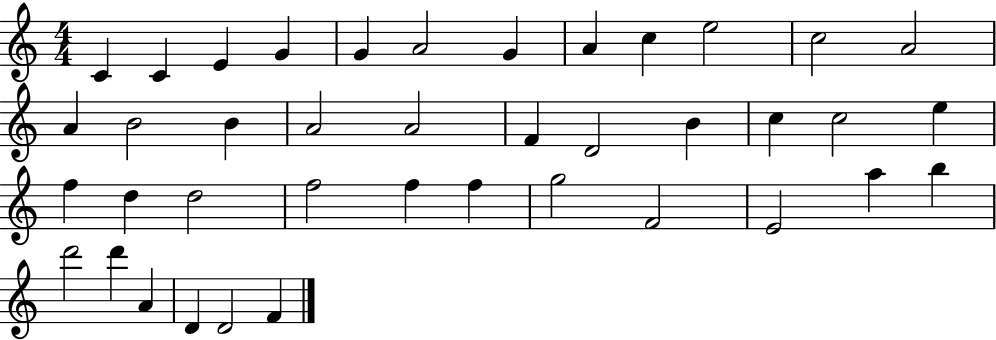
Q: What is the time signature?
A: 4/4